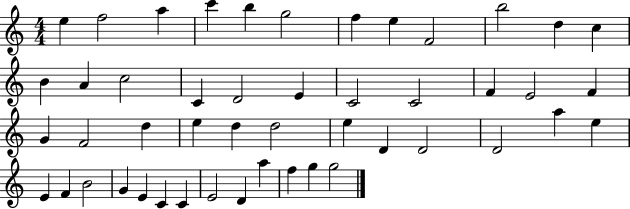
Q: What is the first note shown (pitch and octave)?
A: E5